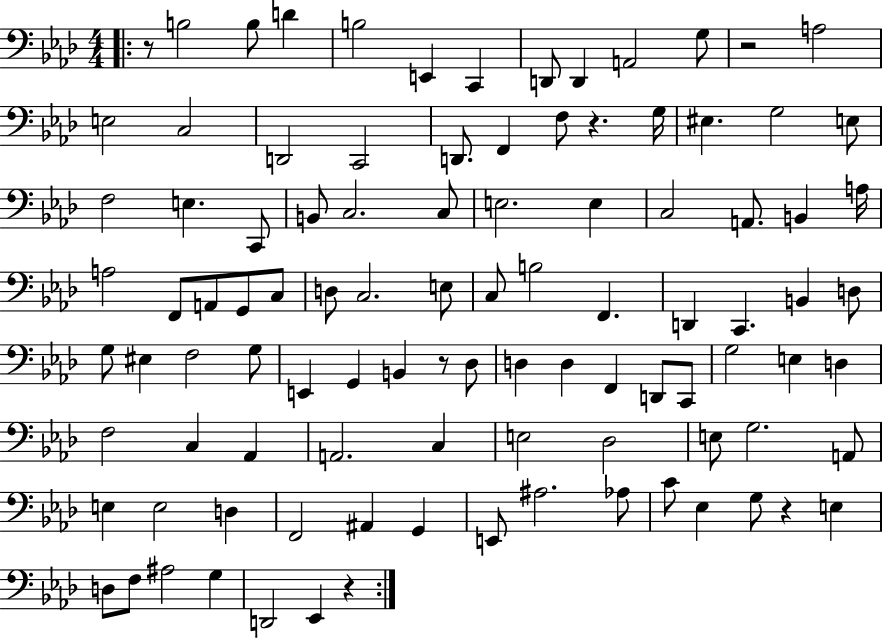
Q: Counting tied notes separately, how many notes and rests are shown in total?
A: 100